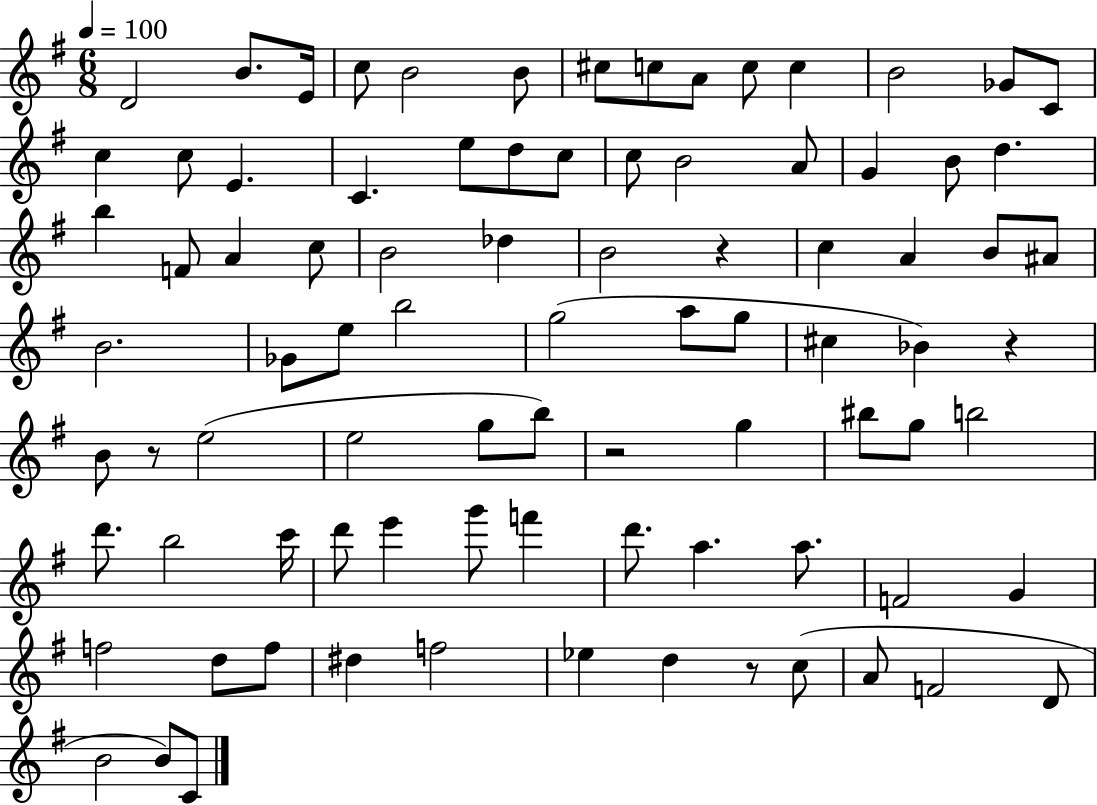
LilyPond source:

{
  \clef treble
  \numericTimeSignature
  \time 6/8
  \key g \major
  \tempo 4 = 100
  d'2 b'8. e'16 | c''8 b'2 b'8 | cis''8 c''8 a'8 c''8 c''4 | b'2 ges'8 c'8 | \break c''4 c''8 e'4. | c'4. e''8 d''8 c''8 | c''8 b'2 a'8 | g'4 b'8 d''4. | \break b''4 f'8 a'4 c''8 | b'2 des''4 | b'2 r4 | c''4 a'4 b'8 ais'8 | \break b'2. | ges'8 e''8 b''2 | g''2( a''8 g''8 | cis''4 bes'4) r4 | \break b'8 r8 e''2( | e''2 g''8 b''8) | r2 g''4 | bis''8 g''8 b''2 | \break d'''8. b''2 c'''16 | d'''8 e'''4 g'''8 f'''4 | d'''8. a''4. a''8. | f'2 g'4 | \break f''2 d''8 f''8 | dis''4 f''2 | ees''4 d''4 r8 c''8( | a'8 f'2 d'8 | \break b'2 b'8) c'8 | \bar "|."
}